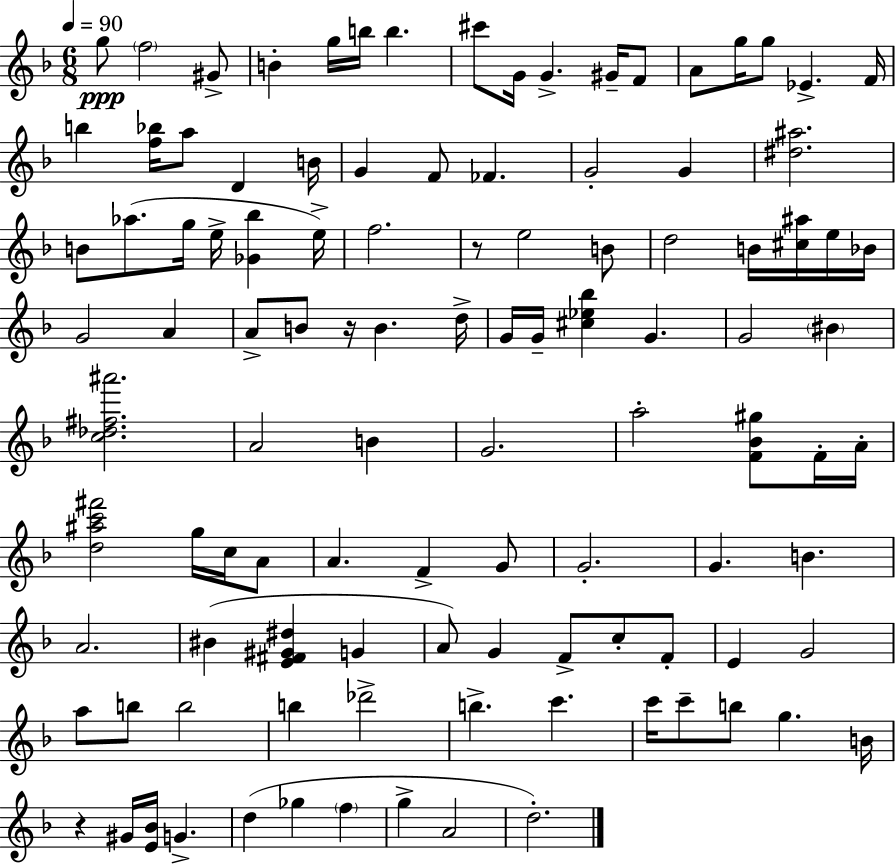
{
  \clef treble
  \numericTimeSignature
  \time 6/8
  \key f \major
  \tempo 4 = 90
  g''8\ppp \parenthesize f''2 gis'8-> | b'4-. g''16 b''16 b''4. | cis'''8 g'16 g'4.-> gis'16-- f'8 | a'8 g''16 g''8 ees'4.-> f'16 | \break b''4 <f'' bes''>16 a''8 d'4 b'16 | g'4 f'8 fes'4. | g'2-. g'4 | <dis'' ais''>2. | \break b'8 aes''8.( g''16 e''16-> <ges' bes''>4 e''16->) | f''2. | r8 e''2 b'8 | d''2 b'16 <cis'' ais''>16 e''16 bes'16 | \break g'2 a'4 | a'8-> b'8 r16 b'4. d''16-> | g'16 g'16-- <cis'' ees'' bes''>4 g'4. | g'2 \parenthesize bis'4 | \break <c'' des'' fis'' ais'''>2. | a'2 b'4 | g'2. | a''2-. <f' bes' gis''>8 f'16-. a'16-. | \break <d'' ais'' c''' fis'''>2 g''16 c''16 a'8 | a'4. f'4-> g'8 | g'2.-. | g'4. b'4. | \break a'2. | bis'4( <e' fis' gis' dis''>4 g'4 | a'8) g'4 f'8-> c''8-. f'8-. | e'4 g'2 | \break a''8 b''8 b''2 | b''4 des'''2-> | b''4.-> c'''4. | c'''16 c'''8-- b''8 g''4. b'16 | \break r4 gis'16 <e' bes'>16 g'4.-> | d''4( ges''4 \parenthesize f''4 | g''4-> a'2 | d''2.-.) | \break \bar "|."
}